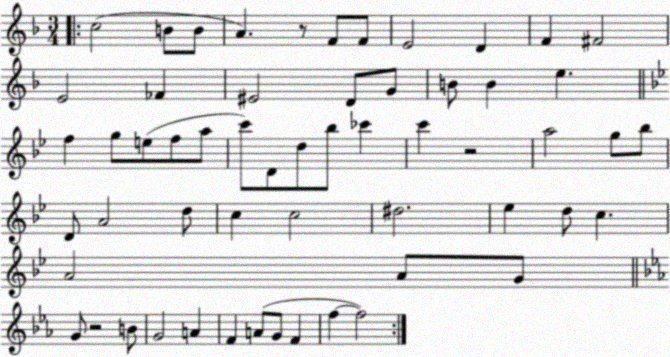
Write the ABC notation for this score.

X:1
T:
M:3/4
L:1/8
K:F
|: (c4 =B =B | A3) z F F | E4 D2 | F2 ^F4 |
E4 _F2 | ^E4 D G | =B =B2 e3 ||
K:Gm
f2 g (=e f a | c') D d b _c'2 | c'2 z4 | a4 g b |
D A4 d | c2 c4 | ^d6 | e2 d c3 |
A4 A G ||
K:Eb
G z4 =B | G4 =A2 | F2 (=A G F2 | f2- f4) :|